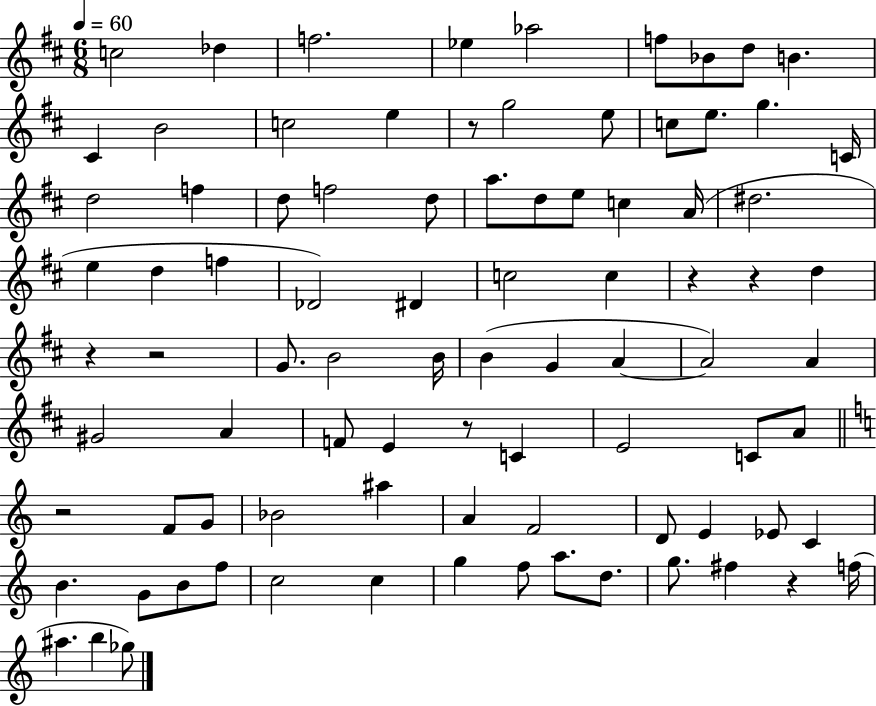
X:1
T:
M:6/8
L:1/8
Q:1/4=60
K:D
=c4 _d2 | =f6 | _e2 _a4 | =f _B d =B3 |
C2 B4 | =c4 e2 | z g4 e | =c e3/2 g3 =C/2 |
d4 =f2 | d =f4 d | a3/2 d e =c2 (A/2 | ^d6 |
e2 d2 =f2 | _D4) ^D2 | =c4 =c2 | z2 z2 d2 |
z2 z4 | G3/2 B4 B/2 | (B2 G2 A2- | A4) A2 |
^G4 A2 | =F E2 z =C2 | E4 =C A ||
K:Am
z4 F G | _B4 ^a2 | A2 F4 | D E2 _E C2 |
B3 G B f | c4 c2 | g2 f a3/2 d3/2 | g3/2 ^f2 z2 (=f/2 |
^a3 b2 _g) |]